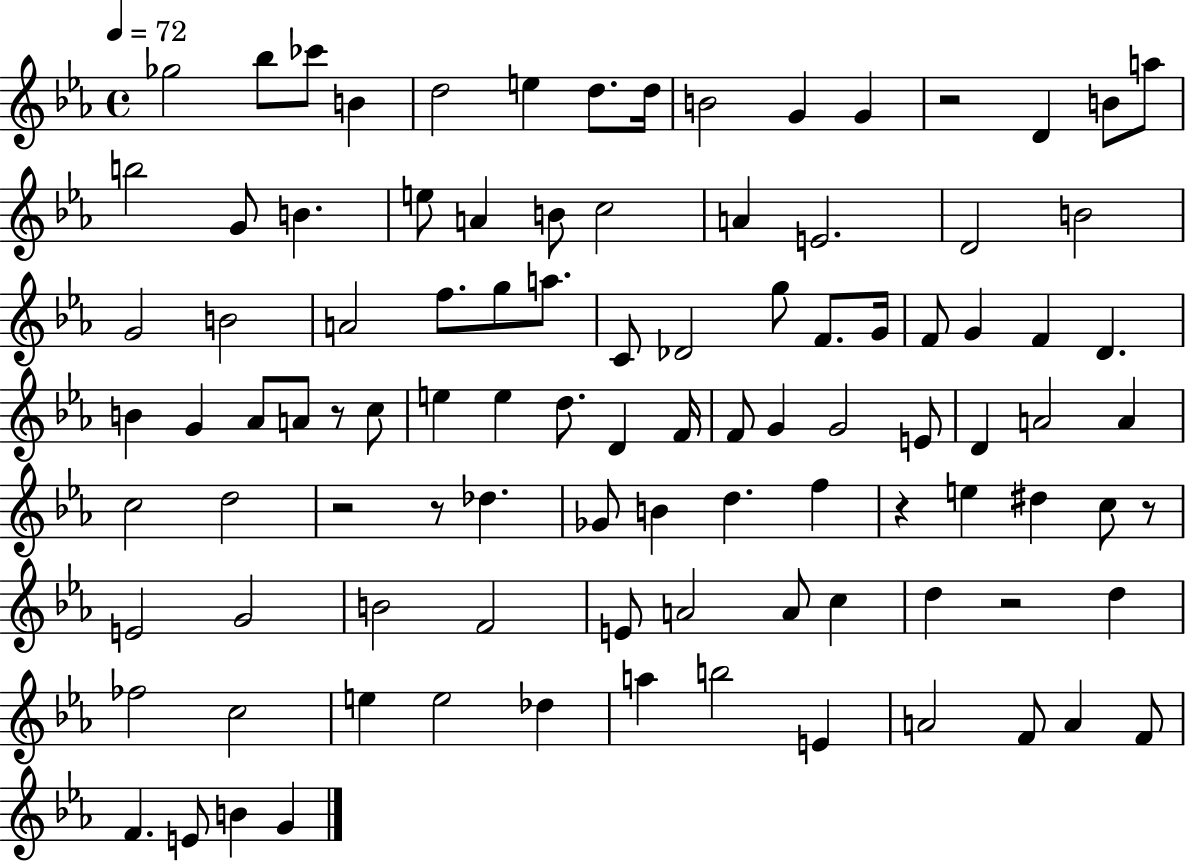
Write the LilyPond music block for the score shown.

{
  \clef treble
  \time 4/4
  \defaultTimeSignature
  \key ees \major
  \tempo 4 = 72
  ges''2 bes''8 ces'''8 b'4 | d''2 e''4 d''8. d''16 | b'2 g'4 g'4 | r2 d'4 b'8 a''8 | \break b''2 g'8 b'4. | e''8 a'4 b'8 c''2 | a'4 e'2. | d'2 b'2 | \break g'2 b'2 | a'2 f''8. g''8 a''8. | c'8 des'2 g''8 f'8. g'16 | f'8 g'4 f'4 d'4. | \break b'4 g'4 aes'8 a'8 r8 c''8 | e''4 e''4 d''8. d'4 f'16 | f'8 g'4 g'2 e'8 | d'4 a'2 a'4 | \break c''2 d''2 | r2 r8 des''4. | ges'8 b'4 d''4. f''4 | r4 e''4 dis''4 c''8 r8 | \break e'2 g'2 | b'2 f'2 | e'8 a'2 a'8 c''4 | d''4 r2 d''4 | \break fes''2 c''2 | e''4 e''2 des''4 | a''4 b''2 e'4 | a'2 f'8 a'4 f'8 | \break f'4. e'8 b'4 g'4 | \bar "|."
}